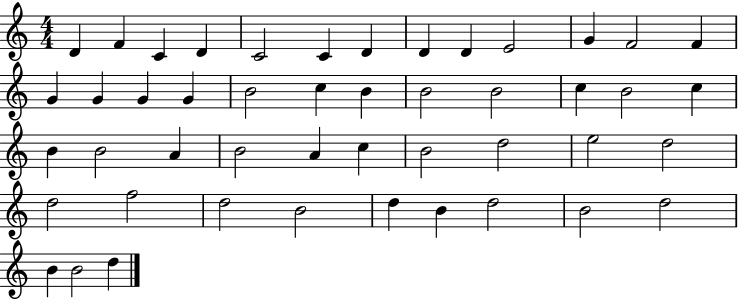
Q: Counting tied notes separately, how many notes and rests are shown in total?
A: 47